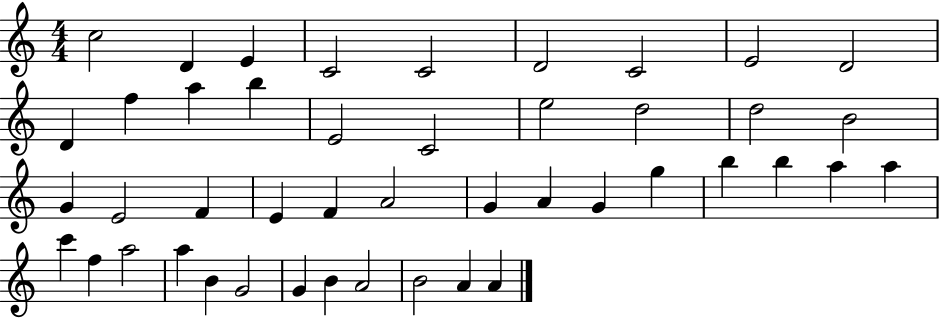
C5/h D4/q E4/q C4/h C4/h D4/h C4/h E4/h D4/h D4/q F5/q A5/q B5/q E4/h C4/h E5/h D5/h D5/h B4/h G4/q E4/h F4/q E4/q F4/q A4/h G4/q A4/q G4/q G5/q B5/q B5/q A5/q A5/q C6/q F5/q A5/h A5/q B4/q G4/h G4/q B4/q A4/h B4/h A4/q A4/q